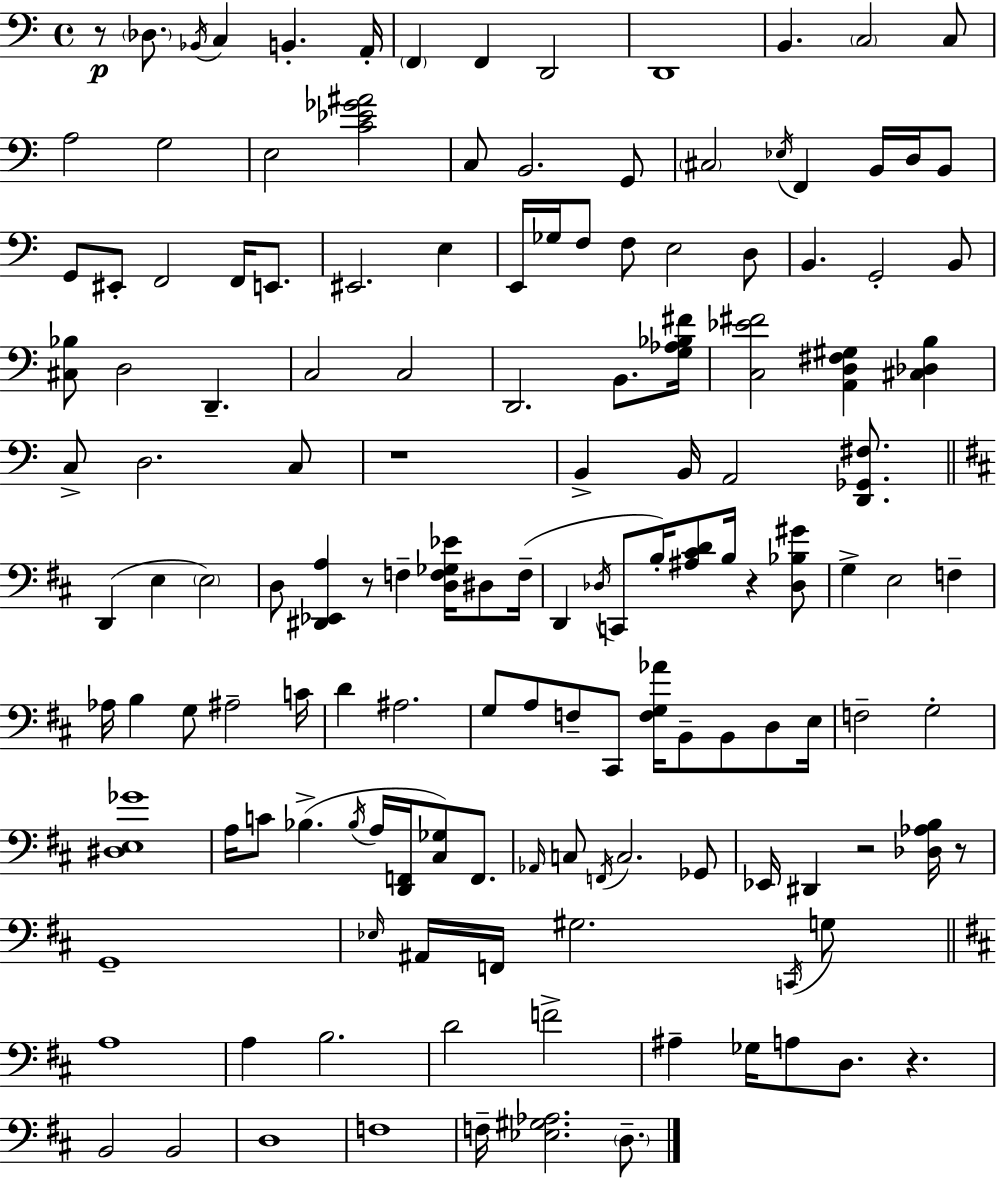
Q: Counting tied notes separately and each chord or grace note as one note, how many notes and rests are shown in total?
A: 143